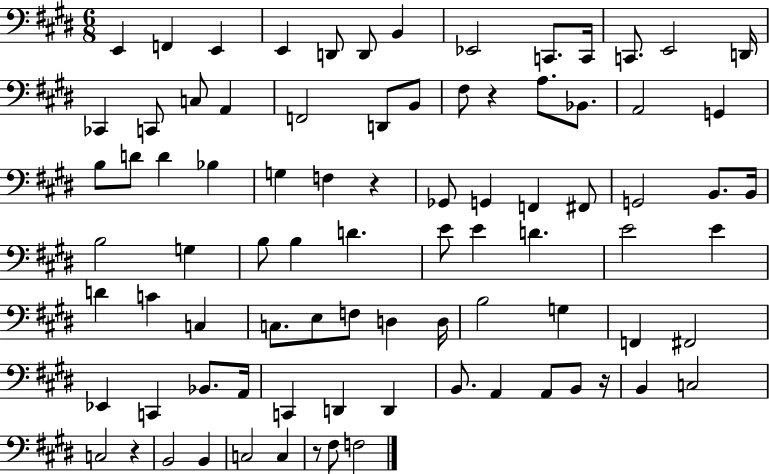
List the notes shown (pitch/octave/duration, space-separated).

E2/q F2/q E2/q E2/q D2/e D2/e B2/q Eb2/h C2/e. C2/s C2/e. E2/h D2/s Cb2/q C2/e C3/e A2/q F2/h D2/e B2/e F#3/e R/q A3/e. Bb2/e. A2/h G2/q B3/e D4/e D4/q Bb3/q G3/q F3/q R/q Gb2/e G2/q F2/q F#2/e G2/h B2/e. B2/s B3/h G3/q B3/e B3/q D4/q. E4/e E4/q D4/q. E4/h E4/q D4/q C4/q C3/q C3/e. E3/e F3/e D3/q D3/s B3/h G3/q F2/q F#2/h Eb2/q C2/q Bb2/e. A2/s C2/q D2/q D2/q B2/e. A2/q A2/e B2/e R/s B2/q C3/h C3/h R/q B2/h B2/q C3/h C3/q R/e F#3/e F3/h